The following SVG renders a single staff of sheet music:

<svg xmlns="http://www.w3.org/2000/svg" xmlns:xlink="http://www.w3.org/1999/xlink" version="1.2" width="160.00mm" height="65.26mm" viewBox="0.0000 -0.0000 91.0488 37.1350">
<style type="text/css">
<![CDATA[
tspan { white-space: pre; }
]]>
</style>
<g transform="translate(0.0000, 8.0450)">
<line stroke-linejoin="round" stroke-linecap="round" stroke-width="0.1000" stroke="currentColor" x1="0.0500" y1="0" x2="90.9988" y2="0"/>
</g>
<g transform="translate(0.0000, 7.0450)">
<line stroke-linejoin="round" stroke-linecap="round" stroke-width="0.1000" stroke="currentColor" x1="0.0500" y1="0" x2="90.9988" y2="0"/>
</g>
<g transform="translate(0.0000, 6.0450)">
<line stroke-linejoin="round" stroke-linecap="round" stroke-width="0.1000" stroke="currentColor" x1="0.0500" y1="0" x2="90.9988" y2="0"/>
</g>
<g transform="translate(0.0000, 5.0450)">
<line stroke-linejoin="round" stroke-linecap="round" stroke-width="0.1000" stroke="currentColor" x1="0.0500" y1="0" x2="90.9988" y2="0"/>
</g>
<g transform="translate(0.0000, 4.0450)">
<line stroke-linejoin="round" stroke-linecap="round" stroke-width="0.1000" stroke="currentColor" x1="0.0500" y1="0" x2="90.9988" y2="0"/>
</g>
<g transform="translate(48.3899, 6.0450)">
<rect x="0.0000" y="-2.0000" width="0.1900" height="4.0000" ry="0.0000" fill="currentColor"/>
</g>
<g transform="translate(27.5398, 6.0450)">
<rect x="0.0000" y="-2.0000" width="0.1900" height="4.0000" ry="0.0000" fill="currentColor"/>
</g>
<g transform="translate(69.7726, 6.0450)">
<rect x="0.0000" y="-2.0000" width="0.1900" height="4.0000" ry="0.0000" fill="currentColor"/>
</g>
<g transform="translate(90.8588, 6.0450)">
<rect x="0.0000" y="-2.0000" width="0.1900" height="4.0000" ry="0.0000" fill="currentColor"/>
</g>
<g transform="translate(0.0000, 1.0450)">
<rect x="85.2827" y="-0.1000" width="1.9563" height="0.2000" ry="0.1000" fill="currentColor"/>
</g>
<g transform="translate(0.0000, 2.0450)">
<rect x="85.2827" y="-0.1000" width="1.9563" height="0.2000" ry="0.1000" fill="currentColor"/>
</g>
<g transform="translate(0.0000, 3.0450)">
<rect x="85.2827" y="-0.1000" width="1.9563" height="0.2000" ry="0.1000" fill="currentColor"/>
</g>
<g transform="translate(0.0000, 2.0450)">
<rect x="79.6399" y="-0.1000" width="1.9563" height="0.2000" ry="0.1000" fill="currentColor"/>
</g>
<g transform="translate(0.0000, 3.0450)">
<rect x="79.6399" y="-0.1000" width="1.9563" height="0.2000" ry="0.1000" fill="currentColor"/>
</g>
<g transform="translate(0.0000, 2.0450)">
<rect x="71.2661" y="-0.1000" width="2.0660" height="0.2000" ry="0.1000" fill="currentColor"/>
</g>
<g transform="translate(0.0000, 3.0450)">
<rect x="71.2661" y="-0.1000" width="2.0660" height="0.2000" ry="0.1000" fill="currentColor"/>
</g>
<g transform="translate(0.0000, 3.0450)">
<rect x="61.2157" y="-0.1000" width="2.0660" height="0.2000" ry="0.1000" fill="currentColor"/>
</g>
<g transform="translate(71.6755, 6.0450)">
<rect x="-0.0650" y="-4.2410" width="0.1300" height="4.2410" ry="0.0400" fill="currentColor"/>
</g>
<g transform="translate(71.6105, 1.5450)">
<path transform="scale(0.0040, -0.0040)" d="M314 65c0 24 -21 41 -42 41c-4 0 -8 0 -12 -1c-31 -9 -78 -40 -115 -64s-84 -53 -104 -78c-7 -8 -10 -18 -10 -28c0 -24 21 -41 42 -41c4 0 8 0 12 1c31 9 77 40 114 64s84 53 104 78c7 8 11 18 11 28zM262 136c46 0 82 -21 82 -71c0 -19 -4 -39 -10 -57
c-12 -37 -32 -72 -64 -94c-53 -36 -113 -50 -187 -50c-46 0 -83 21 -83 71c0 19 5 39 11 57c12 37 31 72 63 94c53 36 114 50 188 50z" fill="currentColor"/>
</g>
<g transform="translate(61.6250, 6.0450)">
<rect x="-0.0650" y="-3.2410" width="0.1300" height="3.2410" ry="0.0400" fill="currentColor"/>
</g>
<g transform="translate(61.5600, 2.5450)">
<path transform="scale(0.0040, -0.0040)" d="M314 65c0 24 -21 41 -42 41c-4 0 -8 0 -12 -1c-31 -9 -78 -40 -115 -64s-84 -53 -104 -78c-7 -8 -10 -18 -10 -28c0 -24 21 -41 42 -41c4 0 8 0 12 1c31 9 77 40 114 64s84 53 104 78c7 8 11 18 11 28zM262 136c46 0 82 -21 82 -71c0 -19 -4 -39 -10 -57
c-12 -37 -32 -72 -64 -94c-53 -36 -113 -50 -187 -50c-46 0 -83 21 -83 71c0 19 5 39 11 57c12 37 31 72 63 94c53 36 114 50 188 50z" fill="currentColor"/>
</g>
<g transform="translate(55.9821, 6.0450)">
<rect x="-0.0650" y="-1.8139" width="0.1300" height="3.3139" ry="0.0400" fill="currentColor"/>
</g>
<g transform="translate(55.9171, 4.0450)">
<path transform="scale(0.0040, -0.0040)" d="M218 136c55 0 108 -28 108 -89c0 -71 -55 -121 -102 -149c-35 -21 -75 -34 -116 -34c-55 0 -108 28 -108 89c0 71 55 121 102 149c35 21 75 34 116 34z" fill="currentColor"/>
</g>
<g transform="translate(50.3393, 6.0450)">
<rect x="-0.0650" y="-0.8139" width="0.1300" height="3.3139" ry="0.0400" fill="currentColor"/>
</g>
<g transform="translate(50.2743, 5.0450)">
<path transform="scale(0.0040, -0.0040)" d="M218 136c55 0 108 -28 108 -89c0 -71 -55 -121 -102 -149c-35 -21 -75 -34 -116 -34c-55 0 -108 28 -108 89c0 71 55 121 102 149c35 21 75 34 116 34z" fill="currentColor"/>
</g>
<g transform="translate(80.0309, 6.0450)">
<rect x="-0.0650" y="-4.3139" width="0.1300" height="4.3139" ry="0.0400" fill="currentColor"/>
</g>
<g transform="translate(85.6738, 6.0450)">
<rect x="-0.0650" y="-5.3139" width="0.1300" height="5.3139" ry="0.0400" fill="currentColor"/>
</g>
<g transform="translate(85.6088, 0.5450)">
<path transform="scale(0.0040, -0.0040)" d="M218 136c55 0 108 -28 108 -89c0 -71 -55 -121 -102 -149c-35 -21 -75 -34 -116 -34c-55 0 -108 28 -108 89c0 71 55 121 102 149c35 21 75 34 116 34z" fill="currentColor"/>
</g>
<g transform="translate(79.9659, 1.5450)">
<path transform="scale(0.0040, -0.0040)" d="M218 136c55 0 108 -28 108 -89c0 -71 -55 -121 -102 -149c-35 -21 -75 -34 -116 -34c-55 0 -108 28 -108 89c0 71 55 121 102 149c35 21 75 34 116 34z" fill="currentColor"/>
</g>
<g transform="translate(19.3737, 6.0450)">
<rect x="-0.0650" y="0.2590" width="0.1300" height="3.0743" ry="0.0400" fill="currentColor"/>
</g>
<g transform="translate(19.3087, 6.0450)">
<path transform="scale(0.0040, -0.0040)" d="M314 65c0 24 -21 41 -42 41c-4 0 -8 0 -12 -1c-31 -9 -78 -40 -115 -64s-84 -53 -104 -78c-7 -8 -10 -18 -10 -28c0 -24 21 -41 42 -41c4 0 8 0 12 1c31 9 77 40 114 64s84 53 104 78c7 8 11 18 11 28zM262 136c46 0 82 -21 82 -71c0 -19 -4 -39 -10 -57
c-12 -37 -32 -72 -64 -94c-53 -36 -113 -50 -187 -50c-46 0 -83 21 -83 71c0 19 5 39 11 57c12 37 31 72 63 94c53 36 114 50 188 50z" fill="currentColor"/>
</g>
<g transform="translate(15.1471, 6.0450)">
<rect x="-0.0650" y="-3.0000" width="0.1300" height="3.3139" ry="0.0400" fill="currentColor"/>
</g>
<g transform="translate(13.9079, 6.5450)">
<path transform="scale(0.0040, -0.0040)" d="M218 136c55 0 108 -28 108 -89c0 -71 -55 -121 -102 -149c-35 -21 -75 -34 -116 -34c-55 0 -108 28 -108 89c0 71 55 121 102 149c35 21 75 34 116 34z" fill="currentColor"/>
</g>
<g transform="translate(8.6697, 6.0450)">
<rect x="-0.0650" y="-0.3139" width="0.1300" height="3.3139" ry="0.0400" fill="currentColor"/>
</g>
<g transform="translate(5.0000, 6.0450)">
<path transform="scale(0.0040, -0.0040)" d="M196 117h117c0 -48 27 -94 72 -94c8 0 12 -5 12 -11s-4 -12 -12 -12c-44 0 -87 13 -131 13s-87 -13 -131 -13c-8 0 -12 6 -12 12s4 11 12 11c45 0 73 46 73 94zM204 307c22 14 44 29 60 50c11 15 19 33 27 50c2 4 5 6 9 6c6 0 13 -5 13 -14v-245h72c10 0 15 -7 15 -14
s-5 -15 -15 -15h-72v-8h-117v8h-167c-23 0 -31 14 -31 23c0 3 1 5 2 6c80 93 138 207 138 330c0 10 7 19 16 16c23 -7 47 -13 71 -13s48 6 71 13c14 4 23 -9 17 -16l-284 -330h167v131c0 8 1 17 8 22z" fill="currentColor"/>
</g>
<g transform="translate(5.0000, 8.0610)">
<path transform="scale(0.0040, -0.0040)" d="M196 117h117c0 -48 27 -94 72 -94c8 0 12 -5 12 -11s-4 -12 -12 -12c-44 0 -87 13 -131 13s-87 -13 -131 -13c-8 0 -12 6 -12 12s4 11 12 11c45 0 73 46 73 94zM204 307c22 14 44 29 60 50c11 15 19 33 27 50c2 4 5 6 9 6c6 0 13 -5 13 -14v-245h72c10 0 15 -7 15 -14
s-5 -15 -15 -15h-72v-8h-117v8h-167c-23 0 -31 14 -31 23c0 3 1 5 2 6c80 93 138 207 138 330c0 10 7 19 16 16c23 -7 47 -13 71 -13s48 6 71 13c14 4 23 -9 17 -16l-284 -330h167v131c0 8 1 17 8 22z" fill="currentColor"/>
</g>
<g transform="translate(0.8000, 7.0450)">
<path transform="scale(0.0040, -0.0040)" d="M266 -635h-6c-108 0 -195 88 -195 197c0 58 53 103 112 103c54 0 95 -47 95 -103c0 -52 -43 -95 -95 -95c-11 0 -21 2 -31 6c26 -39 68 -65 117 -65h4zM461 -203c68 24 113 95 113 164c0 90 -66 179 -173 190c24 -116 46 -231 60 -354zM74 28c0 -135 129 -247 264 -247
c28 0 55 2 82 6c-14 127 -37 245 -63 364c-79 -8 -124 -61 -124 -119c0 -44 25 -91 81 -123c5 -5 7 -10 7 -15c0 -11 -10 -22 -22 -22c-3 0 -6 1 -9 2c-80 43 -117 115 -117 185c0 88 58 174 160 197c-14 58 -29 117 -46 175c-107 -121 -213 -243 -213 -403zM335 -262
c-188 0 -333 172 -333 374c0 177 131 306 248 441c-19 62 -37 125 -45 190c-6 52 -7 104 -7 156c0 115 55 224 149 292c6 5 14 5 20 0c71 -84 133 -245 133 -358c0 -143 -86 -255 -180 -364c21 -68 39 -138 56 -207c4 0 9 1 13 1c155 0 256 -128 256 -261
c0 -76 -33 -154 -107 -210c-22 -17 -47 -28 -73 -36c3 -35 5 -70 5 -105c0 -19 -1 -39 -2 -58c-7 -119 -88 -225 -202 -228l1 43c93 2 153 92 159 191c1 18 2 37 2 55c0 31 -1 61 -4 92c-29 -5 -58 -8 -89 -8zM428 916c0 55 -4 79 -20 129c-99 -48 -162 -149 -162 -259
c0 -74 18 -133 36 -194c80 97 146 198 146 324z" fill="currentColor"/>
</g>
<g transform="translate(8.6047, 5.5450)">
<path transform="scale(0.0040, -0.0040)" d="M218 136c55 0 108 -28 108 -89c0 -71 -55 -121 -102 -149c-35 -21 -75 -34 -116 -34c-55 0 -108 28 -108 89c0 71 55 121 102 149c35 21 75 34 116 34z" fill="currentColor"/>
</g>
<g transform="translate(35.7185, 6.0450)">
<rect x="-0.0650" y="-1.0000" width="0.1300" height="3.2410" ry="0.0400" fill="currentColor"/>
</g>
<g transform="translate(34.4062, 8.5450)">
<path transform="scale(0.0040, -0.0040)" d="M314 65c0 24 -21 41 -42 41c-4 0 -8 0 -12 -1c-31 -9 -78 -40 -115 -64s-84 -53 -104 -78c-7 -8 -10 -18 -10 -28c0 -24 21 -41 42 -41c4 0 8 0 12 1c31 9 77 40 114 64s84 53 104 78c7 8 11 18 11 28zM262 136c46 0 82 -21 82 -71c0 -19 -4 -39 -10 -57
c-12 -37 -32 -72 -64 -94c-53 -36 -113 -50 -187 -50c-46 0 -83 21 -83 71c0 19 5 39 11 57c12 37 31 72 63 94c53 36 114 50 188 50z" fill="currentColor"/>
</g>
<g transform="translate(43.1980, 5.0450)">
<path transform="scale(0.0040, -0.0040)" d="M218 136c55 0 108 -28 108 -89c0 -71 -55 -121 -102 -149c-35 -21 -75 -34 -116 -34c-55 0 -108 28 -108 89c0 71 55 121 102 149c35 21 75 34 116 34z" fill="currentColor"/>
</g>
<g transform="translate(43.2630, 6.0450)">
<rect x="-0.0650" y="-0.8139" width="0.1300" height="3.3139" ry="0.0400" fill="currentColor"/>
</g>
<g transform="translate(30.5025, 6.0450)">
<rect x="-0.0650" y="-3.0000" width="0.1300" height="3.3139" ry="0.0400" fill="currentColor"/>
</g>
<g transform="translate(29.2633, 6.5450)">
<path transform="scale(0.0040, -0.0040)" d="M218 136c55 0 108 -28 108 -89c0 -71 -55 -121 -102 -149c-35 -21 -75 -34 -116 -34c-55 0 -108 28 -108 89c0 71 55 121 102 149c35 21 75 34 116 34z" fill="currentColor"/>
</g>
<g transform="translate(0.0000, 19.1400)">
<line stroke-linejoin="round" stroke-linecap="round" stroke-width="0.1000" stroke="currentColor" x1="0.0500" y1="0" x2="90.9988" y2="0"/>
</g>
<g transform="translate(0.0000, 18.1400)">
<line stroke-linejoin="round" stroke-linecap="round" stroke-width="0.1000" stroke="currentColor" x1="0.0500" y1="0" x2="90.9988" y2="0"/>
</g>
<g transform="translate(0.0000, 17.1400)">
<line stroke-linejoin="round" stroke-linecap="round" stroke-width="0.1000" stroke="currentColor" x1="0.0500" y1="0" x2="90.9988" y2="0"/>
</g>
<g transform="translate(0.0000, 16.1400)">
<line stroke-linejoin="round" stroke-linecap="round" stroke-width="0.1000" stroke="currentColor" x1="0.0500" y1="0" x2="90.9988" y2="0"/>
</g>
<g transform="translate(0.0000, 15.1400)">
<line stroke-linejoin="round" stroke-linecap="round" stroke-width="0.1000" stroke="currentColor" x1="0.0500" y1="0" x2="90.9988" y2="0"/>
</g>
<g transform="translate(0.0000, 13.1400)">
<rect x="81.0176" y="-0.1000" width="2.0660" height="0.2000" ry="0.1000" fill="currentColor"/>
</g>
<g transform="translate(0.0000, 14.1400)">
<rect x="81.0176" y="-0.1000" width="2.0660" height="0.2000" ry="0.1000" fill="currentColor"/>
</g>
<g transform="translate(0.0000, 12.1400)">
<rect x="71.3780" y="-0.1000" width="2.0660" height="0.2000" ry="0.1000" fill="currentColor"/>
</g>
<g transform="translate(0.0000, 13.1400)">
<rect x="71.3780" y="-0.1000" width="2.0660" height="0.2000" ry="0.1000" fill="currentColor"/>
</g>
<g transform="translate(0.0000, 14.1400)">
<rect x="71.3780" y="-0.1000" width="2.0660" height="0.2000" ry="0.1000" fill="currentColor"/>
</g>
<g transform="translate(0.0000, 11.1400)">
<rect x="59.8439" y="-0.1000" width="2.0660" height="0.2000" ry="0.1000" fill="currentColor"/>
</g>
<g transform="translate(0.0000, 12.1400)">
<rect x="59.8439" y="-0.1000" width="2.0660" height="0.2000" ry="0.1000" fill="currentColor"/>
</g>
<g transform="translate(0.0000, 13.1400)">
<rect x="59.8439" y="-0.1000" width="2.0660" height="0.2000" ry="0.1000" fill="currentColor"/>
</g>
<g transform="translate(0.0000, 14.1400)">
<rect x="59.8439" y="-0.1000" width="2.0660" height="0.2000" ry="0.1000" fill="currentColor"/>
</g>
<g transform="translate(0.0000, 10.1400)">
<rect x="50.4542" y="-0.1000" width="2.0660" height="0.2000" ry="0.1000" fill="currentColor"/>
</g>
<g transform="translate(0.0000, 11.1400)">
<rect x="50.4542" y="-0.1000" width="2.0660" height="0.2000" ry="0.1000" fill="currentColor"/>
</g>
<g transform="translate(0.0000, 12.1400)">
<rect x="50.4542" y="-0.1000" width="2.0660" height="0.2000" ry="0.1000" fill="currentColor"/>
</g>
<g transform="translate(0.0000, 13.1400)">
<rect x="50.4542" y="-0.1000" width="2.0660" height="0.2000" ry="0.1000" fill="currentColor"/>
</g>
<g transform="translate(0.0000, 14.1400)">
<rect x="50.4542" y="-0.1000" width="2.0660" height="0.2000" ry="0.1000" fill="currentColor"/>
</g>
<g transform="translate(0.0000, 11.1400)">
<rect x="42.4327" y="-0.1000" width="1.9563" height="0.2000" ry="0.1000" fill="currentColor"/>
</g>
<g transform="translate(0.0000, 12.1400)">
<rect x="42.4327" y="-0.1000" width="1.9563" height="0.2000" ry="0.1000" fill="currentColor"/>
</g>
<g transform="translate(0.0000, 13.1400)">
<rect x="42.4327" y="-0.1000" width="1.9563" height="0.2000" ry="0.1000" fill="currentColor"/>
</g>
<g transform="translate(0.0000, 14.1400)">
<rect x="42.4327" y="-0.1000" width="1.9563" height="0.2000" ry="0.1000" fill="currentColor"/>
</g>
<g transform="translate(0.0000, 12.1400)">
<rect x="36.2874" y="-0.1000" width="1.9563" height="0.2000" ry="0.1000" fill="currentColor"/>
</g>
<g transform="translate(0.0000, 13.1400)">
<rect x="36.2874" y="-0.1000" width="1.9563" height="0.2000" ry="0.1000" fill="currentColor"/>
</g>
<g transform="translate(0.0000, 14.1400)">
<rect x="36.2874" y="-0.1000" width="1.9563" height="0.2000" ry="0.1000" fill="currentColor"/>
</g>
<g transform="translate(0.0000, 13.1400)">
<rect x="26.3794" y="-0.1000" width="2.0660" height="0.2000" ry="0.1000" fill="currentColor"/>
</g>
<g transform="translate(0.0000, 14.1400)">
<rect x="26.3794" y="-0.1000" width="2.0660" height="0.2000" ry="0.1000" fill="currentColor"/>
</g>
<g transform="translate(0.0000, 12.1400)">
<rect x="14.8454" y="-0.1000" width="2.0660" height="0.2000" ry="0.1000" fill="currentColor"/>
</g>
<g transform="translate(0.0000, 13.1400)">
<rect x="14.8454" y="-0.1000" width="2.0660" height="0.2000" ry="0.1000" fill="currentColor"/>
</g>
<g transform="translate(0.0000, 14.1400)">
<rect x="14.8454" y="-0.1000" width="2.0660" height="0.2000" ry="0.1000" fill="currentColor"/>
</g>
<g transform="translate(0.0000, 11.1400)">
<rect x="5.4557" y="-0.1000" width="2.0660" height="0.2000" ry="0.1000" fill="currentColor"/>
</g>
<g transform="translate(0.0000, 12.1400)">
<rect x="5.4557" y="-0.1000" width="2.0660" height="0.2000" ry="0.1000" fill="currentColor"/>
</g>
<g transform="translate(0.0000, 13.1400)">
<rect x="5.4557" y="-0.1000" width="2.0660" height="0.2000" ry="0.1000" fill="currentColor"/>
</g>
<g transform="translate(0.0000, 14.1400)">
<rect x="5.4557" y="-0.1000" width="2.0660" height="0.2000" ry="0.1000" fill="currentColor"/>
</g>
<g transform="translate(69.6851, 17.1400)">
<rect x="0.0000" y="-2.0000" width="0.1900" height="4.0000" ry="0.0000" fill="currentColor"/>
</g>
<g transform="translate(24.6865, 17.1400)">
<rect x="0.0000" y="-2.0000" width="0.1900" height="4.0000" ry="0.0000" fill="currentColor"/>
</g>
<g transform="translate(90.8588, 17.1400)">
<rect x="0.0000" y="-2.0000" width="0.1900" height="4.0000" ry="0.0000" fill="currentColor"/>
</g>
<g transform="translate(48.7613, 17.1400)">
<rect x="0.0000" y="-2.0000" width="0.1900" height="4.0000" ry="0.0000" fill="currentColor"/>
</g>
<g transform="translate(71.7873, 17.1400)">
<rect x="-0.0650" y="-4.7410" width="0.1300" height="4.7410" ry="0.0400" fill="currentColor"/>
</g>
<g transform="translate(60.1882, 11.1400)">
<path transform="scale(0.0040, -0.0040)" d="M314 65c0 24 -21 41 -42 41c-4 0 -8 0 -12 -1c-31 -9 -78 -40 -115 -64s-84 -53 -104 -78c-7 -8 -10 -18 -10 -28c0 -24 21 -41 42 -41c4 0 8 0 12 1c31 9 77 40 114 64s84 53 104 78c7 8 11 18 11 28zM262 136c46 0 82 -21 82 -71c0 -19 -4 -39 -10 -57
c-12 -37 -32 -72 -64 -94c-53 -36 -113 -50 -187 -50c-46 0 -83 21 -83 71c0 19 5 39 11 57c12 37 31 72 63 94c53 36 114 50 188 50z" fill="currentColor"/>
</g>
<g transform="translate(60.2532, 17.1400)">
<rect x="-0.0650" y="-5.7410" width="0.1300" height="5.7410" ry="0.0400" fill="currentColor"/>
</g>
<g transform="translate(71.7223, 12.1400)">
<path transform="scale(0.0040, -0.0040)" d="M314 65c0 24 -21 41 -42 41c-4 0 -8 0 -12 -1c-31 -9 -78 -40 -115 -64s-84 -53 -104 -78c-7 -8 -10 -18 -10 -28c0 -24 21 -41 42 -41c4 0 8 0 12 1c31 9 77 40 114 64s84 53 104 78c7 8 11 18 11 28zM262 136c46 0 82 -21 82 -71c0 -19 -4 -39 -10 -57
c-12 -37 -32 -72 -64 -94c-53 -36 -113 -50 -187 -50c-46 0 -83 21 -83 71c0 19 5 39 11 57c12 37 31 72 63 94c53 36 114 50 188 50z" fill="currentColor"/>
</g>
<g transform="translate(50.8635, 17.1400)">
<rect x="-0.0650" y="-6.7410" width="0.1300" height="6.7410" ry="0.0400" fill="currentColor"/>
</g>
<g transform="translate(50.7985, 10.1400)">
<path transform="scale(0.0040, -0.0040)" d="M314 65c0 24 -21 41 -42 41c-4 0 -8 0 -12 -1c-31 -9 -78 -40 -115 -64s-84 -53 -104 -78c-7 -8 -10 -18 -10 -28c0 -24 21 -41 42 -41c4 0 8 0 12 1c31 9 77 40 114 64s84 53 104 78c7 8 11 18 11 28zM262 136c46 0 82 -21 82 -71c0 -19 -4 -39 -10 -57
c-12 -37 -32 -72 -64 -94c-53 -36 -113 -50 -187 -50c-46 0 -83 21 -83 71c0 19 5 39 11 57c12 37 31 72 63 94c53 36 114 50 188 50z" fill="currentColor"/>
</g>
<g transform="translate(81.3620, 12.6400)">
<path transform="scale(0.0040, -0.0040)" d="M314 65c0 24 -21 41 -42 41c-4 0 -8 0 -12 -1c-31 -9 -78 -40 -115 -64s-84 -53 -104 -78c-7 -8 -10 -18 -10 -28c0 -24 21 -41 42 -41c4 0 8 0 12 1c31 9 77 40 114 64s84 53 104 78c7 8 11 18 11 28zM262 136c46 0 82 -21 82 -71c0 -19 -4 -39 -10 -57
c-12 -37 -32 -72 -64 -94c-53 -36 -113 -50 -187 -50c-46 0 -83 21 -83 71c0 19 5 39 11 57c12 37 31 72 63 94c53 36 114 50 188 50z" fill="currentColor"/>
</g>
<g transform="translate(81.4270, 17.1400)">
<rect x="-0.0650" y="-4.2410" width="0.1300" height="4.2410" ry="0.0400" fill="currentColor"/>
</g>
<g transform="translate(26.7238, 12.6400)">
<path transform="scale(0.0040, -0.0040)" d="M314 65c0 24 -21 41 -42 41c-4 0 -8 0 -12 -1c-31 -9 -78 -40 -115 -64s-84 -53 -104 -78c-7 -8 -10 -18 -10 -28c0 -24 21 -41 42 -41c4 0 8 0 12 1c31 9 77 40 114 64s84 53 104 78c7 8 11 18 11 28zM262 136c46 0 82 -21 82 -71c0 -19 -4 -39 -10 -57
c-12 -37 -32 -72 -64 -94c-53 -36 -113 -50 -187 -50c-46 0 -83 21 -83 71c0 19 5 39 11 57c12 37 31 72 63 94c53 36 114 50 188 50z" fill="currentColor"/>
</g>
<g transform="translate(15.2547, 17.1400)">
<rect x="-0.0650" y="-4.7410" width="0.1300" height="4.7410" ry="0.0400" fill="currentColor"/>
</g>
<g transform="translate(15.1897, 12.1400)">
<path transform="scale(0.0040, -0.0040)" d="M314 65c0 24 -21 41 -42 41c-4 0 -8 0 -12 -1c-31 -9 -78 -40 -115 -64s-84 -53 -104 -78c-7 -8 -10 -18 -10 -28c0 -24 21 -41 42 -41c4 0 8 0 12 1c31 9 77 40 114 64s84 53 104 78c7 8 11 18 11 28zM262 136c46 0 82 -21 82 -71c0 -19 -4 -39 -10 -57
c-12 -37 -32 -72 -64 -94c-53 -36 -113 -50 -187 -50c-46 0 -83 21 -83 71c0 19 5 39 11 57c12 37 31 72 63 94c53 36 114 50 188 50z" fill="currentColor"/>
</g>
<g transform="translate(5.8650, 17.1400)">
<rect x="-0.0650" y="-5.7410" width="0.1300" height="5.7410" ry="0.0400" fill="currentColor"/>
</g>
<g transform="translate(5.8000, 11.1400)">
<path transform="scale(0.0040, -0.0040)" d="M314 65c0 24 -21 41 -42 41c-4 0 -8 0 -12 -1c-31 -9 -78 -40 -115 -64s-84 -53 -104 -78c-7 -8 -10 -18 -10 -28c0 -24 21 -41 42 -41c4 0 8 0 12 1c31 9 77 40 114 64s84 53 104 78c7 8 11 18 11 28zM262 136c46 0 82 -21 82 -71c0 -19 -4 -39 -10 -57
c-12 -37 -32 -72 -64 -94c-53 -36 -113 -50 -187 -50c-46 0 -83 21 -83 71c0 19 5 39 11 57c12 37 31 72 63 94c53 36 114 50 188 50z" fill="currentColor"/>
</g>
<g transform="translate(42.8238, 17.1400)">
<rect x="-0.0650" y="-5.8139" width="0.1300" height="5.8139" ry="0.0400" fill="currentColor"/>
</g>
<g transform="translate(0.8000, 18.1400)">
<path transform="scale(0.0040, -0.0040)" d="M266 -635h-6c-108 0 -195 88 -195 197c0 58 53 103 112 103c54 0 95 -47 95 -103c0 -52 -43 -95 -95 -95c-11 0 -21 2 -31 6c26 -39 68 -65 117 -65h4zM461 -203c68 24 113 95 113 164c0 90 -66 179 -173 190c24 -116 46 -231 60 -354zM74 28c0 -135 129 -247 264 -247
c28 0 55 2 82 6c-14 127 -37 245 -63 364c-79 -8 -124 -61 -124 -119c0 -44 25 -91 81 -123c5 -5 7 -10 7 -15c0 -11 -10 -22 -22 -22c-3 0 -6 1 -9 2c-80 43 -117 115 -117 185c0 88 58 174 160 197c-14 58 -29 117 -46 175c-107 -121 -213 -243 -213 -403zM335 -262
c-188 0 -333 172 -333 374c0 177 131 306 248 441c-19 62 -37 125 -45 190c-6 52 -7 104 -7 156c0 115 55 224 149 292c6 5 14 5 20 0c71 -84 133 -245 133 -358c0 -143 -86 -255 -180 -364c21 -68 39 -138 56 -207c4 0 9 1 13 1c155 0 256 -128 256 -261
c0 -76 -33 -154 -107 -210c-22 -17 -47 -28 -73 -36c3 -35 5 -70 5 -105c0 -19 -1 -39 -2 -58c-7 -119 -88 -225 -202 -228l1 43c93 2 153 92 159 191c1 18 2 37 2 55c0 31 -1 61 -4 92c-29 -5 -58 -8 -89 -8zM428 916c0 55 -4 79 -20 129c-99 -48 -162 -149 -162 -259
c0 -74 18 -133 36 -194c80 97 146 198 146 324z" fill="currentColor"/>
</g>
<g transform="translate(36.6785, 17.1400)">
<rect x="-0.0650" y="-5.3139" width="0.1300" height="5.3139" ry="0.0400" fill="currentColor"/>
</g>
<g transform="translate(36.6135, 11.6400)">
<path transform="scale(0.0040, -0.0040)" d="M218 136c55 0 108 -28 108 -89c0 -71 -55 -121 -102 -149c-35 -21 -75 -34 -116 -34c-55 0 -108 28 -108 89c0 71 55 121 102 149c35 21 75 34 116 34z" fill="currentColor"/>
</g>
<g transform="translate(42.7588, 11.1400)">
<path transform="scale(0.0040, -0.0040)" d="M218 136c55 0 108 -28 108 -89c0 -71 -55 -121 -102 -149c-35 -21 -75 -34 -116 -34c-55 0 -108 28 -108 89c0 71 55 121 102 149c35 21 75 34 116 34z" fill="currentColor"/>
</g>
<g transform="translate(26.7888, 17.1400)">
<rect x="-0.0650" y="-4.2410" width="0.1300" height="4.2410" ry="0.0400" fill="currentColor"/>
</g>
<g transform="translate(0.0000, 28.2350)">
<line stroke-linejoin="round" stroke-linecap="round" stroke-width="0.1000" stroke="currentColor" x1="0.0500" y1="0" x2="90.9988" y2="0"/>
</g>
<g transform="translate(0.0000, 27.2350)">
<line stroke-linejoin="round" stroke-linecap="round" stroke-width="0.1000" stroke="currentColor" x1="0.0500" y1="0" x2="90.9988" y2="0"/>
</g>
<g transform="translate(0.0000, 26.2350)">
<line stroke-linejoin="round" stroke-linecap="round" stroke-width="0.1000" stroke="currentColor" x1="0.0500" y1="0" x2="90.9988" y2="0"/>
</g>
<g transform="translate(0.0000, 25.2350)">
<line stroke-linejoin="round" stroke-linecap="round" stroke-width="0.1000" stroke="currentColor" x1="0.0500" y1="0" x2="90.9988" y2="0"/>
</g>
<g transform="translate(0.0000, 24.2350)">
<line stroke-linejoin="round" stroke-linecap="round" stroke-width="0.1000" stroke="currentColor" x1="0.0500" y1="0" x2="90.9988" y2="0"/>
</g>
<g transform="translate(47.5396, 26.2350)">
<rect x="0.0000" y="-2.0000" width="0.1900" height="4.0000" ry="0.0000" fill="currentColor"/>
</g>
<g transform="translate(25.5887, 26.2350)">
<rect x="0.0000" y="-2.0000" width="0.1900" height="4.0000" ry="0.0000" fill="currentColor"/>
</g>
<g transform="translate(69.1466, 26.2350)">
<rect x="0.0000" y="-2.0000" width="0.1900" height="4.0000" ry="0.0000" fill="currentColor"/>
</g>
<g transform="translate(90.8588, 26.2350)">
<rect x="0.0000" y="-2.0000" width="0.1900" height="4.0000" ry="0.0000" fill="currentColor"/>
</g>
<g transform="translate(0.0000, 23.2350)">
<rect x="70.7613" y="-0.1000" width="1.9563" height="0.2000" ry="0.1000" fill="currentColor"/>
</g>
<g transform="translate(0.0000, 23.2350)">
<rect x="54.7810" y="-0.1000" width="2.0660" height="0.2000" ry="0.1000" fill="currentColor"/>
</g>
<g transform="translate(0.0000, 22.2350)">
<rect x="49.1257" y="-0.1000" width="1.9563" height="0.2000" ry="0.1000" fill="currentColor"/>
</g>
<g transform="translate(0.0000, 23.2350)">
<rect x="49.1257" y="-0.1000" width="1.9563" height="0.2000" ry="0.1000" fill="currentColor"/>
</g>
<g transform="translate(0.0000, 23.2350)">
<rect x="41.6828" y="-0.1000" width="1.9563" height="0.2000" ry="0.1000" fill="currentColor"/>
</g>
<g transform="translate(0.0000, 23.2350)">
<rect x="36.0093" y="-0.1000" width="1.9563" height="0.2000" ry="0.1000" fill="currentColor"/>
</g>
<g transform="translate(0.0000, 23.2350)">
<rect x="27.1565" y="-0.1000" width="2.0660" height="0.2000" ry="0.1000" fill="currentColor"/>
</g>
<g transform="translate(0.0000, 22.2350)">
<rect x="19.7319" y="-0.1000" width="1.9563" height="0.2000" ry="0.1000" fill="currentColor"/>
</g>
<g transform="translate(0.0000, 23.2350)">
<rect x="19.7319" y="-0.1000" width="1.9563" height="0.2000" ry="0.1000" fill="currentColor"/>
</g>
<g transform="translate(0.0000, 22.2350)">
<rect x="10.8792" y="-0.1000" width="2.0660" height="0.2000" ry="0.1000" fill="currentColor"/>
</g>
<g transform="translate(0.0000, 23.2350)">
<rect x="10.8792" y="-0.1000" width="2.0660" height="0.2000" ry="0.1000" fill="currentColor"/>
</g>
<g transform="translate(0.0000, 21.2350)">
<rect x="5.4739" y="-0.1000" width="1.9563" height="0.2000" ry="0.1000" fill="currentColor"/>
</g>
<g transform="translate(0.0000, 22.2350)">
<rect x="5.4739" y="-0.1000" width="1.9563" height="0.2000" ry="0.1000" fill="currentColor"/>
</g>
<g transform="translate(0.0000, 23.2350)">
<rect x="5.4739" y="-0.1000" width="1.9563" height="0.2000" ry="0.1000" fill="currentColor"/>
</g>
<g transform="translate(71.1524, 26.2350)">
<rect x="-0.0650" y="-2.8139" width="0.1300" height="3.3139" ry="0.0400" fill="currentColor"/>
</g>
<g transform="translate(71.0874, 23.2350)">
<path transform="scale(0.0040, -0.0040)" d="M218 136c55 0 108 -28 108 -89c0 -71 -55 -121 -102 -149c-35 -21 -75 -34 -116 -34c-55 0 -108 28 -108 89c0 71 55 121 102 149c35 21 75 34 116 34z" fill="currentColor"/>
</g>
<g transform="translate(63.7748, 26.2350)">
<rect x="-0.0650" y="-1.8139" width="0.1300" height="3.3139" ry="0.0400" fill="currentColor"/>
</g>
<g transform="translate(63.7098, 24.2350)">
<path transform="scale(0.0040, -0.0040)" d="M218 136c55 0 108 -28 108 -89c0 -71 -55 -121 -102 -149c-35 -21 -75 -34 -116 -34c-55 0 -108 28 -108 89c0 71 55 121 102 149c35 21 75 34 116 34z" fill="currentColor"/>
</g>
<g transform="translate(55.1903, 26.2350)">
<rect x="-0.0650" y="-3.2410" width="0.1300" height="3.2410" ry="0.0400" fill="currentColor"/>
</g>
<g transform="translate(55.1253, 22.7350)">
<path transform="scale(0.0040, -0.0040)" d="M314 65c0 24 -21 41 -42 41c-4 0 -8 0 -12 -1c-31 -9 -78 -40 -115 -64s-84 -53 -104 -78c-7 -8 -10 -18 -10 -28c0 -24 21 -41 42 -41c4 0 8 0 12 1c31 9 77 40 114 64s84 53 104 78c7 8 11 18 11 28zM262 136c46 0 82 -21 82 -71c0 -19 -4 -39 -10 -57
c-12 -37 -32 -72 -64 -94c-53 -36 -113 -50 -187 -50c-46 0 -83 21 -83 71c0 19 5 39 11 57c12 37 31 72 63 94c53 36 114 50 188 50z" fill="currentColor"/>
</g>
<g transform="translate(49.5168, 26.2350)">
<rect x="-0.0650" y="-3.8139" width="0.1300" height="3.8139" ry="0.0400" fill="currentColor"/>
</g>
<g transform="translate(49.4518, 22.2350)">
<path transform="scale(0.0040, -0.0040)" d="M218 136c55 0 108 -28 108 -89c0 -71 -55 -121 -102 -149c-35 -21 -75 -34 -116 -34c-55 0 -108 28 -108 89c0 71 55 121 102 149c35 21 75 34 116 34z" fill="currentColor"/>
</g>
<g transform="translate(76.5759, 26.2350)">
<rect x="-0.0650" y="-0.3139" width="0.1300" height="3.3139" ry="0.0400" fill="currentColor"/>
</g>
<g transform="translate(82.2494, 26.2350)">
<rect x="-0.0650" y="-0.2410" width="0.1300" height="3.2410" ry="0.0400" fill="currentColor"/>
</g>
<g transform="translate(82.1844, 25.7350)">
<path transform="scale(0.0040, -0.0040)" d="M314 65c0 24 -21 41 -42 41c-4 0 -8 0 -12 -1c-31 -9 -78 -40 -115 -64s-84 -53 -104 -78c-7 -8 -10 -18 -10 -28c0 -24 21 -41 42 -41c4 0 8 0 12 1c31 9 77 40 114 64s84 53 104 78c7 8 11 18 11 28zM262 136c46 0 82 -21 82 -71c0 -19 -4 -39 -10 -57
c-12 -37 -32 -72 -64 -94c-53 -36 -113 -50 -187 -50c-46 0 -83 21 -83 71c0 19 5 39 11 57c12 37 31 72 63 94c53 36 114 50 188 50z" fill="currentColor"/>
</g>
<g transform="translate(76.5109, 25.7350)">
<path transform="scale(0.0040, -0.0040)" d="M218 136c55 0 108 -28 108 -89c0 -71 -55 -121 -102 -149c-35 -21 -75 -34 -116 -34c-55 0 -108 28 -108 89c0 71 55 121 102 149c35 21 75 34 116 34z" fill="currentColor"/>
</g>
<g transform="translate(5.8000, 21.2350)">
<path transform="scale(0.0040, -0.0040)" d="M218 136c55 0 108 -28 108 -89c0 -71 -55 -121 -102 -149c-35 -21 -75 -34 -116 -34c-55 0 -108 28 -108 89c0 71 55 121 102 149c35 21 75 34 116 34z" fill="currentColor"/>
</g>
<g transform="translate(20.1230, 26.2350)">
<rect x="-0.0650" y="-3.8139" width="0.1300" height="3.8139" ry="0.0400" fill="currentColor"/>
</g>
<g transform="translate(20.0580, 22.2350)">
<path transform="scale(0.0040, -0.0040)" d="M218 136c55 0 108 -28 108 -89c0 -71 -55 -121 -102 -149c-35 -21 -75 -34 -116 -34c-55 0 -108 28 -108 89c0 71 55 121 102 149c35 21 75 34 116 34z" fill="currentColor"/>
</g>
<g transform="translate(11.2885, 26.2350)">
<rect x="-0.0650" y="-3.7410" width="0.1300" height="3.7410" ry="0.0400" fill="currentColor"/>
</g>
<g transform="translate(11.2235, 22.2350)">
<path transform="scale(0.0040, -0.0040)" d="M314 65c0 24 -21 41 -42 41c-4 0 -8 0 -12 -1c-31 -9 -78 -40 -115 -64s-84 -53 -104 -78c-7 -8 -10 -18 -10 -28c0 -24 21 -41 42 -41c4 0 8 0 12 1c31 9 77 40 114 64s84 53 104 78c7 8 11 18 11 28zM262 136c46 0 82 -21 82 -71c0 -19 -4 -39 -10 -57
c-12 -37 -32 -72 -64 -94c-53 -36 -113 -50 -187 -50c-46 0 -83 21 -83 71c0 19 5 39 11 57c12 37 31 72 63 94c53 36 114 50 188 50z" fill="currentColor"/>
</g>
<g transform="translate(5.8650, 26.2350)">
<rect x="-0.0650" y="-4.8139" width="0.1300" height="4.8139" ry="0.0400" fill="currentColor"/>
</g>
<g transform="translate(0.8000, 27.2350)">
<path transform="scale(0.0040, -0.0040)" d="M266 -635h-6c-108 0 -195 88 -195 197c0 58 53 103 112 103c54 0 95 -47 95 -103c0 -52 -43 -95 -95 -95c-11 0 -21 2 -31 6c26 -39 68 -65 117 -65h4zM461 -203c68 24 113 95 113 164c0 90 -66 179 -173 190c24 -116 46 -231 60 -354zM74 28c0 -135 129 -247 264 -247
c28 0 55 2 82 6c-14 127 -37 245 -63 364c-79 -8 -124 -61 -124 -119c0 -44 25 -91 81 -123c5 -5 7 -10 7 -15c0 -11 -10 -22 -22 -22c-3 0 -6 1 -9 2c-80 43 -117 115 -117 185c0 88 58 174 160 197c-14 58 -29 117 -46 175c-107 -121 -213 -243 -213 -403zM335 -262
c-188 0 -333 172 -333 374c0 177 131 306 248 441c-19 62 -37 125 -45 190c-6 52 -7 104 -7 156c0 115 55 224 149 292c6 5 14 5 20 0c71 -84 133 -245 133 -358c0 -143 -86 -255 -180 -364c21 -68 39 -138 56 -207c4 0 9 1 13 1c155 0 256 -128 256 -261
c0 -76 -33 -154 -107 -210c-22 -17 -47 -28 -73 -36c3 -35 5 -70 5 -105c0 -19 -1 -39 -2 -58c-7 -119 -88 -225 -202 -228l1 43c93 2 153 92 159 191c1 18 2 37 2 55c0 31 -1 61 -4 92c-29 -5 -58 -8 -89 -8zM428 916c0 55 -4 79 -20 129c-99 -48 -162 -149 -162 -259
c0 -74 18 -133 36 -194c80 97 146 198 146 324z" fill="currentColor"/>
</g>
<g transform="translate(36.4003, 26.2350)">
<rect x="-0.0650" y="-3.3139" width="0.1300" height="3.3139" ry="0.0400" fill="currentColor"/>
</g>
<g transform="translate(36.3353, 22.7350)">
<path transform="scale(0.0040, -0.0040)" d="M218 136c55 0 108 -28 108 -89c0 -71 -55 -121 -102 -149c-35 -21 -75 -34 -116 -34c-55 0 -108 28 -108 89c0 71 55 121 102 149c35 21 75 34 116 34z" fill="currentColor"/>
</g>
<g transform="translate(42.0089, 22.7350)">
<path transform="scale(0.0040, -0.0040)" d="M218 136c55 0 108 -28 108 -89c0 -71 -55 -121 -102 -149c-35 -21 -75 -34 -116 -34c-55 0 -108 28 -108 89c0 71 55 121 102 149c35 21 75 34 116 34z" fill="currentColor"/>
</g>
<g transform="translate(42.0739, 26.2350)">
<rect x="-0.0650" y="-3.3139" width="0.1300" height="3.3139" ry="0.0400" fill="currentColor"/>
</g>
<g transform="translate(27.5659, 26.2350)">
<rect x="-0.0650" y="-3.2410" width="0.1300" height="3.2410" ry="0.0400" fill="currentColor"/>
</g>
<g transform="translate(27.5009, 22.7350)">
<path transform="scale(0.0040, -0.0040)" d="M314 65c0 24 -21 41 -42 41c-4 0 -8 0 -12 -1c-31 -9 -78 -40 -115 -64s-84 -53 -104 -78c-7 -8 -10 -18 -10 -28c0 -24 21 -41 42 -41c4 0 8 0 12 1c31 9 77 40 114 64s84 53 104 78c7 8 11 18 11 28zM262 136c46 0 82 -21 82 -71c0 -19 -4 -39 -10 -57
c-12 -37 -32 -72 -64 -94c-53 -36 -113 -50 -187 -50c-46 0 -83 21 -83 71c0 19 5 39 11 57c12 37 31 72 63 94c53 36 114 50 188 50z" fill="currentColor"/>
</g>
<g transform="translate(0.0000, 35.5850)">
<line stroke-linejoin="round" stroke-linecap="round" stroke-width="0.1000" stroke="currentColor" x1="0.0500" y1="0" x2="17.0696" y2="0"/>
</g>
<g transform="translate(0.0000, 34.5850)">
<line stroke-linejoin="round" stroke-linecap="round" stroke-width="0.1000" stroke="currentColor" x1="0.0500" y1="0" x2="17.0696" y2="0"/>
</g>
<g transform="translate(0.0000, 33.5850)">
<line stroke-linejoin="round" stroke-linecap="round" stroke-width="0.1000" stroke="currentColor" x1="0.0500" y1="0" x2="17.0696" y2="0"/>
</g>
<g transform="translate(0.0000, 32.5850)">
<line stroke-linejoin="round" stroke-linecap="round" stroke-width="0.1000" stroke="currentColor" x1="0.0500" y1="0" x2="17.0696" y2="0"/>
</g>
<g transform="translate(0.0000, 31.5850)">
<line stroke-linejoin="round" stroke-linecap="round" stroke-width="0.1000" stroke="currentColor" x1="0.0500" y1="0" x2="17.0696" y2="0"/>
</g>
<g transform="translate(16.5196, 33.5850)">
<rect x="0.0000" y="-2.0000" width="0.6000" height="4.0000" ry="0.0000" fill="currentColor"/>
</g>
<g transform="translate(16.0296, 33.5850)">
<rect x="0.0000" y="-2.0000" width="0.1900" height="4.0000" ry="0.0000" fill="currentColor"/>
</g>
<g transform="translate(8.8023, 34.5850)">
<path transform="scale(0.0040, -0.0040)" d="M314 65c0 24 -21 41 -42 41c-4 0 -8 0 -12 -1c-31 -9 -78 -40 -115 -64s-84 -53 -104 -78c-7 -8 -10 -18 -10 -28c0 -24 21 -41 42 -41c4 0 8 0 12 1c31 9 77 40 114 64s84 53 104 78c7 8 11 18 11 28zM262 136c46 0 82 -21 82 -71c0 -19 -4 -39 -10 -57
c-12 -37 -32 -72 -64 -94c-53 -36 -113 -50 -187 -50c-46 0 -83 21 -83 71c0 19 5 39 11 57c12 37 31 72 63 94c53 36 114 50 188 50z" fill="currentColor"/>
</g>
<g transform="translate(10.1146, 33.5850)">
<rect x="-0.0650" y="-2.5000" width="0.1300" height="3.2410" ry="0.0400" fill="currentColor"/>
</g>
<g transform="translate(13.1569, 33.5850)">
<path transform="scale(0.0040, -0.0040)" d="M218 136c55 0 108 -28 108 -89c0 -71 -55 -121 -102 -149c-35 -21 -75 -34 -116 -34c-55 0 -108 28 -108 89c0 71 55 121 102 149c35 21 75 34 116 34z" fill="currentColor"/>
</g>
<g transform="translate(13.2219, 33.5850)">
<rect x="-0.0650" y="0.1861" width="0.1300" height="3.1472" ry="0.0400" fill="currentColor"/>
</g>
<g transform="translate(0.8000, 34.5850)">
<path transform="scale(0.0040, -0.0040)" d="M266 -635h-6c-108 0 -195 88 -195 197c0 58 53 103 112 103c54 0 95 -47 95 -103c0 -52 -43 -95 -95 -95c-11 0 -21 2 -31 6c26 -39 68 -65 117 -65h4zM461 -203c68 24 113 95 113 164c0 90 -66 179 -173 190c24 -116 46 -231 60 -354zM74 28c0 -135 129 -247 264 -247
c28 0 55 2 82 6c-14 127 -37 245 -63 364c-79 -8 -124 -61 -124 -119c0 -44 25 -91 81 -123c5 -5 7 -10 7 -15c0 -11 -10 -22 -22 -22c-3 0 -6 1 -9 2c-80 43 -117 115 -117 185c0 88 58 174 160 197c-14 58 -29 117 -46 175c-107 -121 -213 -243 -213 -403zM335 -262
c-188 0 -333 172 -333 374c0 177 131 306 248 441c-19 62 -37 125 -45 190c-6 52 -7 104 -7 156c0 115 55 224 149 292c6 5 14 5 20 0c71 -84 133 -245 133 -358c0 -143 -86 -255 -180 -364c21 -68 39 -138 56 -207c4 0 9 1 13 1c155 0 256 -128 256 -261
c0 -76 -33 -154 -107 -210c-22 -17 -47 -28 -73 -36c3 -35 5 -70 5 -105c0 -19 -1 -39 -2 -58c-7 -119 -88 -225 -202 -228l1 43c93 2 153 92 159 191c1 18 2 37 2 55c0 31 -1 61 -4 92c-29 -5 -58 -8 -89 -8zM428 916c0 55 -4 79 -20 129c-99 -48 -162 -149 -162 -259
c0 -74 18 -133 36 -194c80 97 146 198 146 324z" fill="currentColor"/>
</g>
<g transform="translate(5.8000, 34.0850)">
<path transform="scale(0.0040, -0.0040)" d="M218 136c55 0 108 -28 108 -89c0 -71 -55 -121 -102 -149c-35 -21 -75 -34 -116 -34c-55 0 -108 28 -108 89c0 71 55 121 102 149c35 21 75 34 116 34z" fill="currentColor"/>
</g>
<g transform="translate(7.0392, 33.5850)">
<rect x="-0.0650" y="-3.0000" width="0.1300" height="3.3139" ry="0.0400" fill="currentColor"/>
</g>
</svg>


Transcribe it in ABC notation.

X:1
T:
M:4/4
L:1/8
K:C
c2 A2 B4 | A2 D4 d2 | d2 f2 b4 | d'4 d'2 f'2 |
g'4 e'4 | d'4 f'2 g'2 | b'4 g'4 | e'4 d'4 |
e'2 c'4 c'2 | b4 b2 b2 | c'2 b4 f2 | a2 c2 c4 |
A2 G4 B2 |]